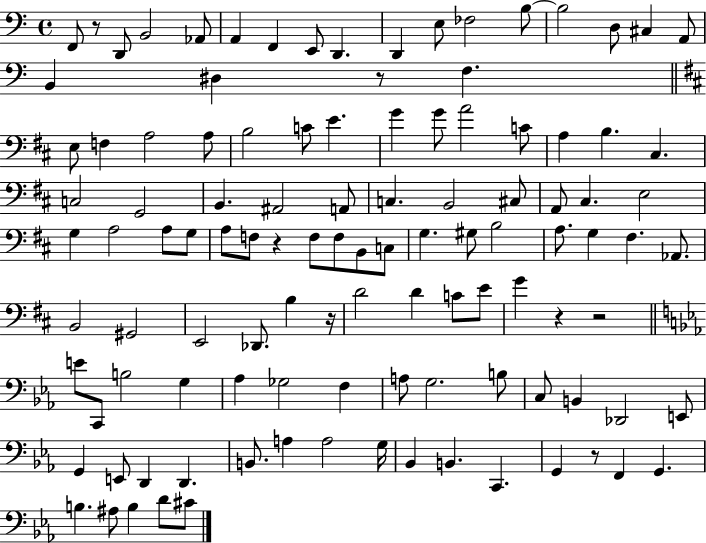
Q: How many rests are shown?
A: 7